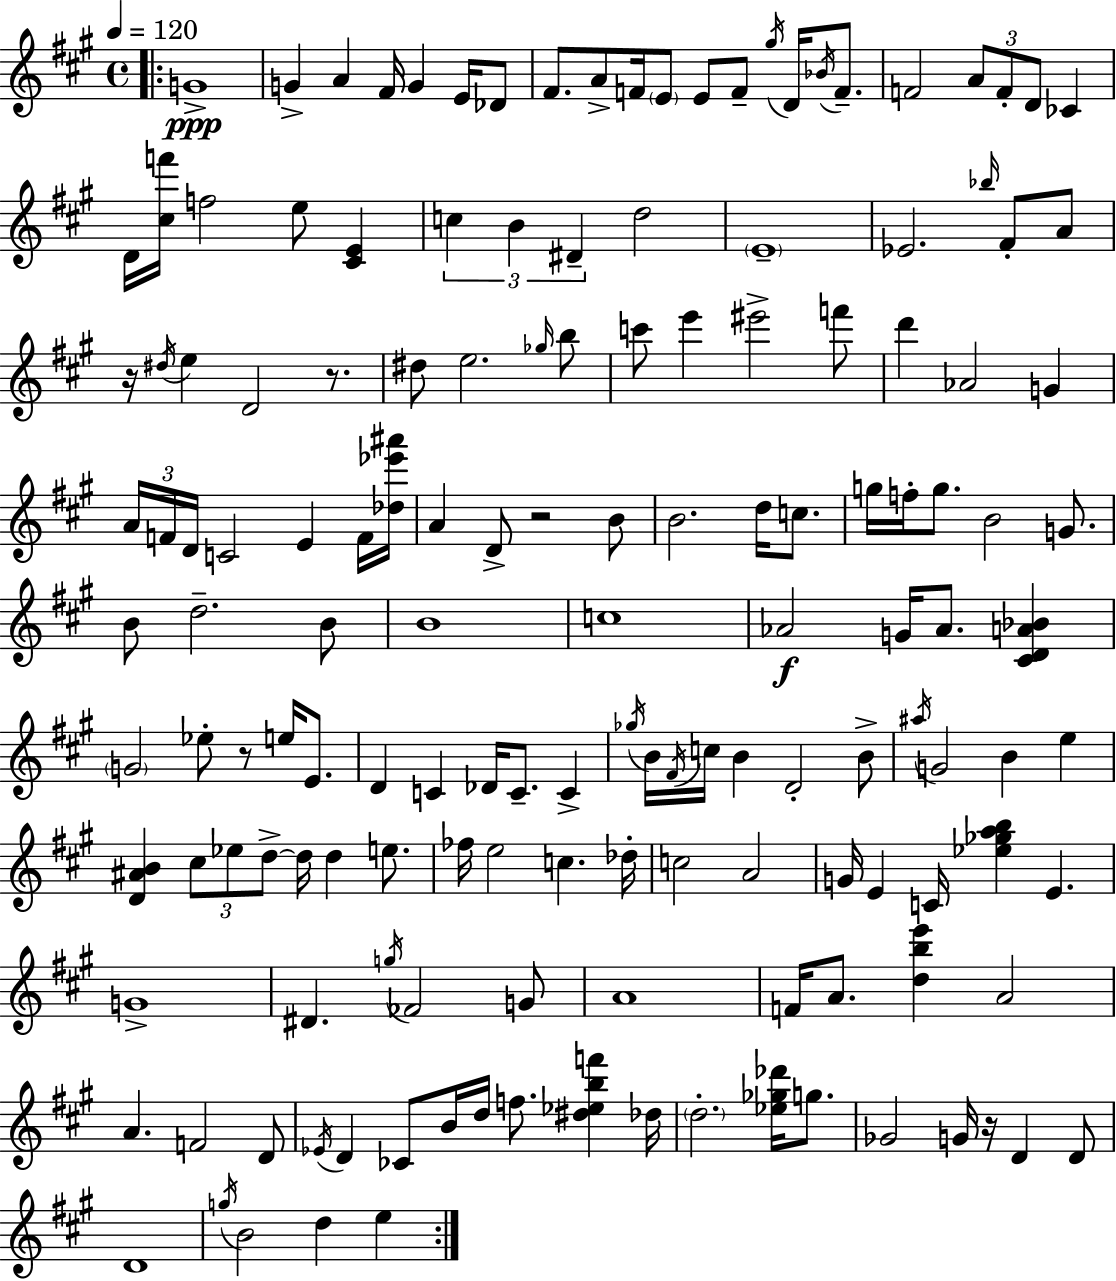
{
  \clef treble
  \time 4/4
  \defaultTimeSignature
  \key a \major
  \tempo 4 = 120
  \repeat volta 2 { \bar ".|:" g'1->\ppp | g'4-> a'4 fis'16 g'4 e'16 des'8 | fis'8. a'8-> f'16 \parenthesize e'8 e'8 f'8-- \acciaccatura { gis''16 } d'16 \acciaccatura { bes'16 } f'8.-- | f'2 \tuplet 3/2 { a'8 f'8-. d'8 } ces'4 | \break d'16 <cis'' f'''>16 f''2 e''8 <cis' e'>4 | \tuplet 3/2 { c''4 b'4 dis'4-- } d''2 | \parenthesize e'1-- | ees'2. \grace { bes''16 } fis'8-. a'8 | \break r16 \acciaccatura { dis''16 } e''4 d'2 r8. | dis''8 e''2. \grace { ges''16 } b''8 | c'''8 e'''4 eis'''2-> f'''8 | d'''4 aes'2 g'4 | \break \tuplet 3/2 { a'16 f'16 d'16 } c'2 e'4 f'16 <des'' ees''' ais'''>16 | a'4 d'8-> r2 b'8 | b'2. d''16 c''8. | g''16 f''16-. g''8. b'2 g'8. | \break b'8 d''2.-- b'8 | b'1 | c''1 | aes'2\f g'16 aes'8. <cis' d' a' bes'>4 | \break \parenthesize g'2 ees''8-. r8 e''16 e'8. | d'4 c'4 des'16 c'8.-- c'4-> | \acciaccatura { ges''16 } b'16 \acciaccatura { fis'16 } c''16 b'4 d'2-. b'8-> | \acciaccatura { ais''16 } g'2 b'4 e''4 | \break <d' ais' b'>4 \tuplet 3/2 { cis''8 ees''8 d''8->~ } d''16 d''4 e''8. | fes''16 e''2 c''4. des''16-. | c''2 a'2 | g'16 e'4 c'16 <ees'' ges'' a'' b''>4 e'4. | \break g'1-> | dis'4. \acciaccatura { g''16 } fes'2 g'8 | a'1 | f'16 a'8. <d'' b'' e'''>4 a'2 | \break a'4. f'2 d'8 | \acciaccatura { ees'16 } d'4 ces'8 b'16 d''16 f''8. <dis'' ees'' b'' f'''>4 des''16 | \parenthesize d''2.-. <ees'' ges'' des'''>16 g''8. | ges'2 g'16 r16 d'4 d'8 | \break d'1 | \acciaccatura { g''16 } b'2 d''4 e''4 | }
}